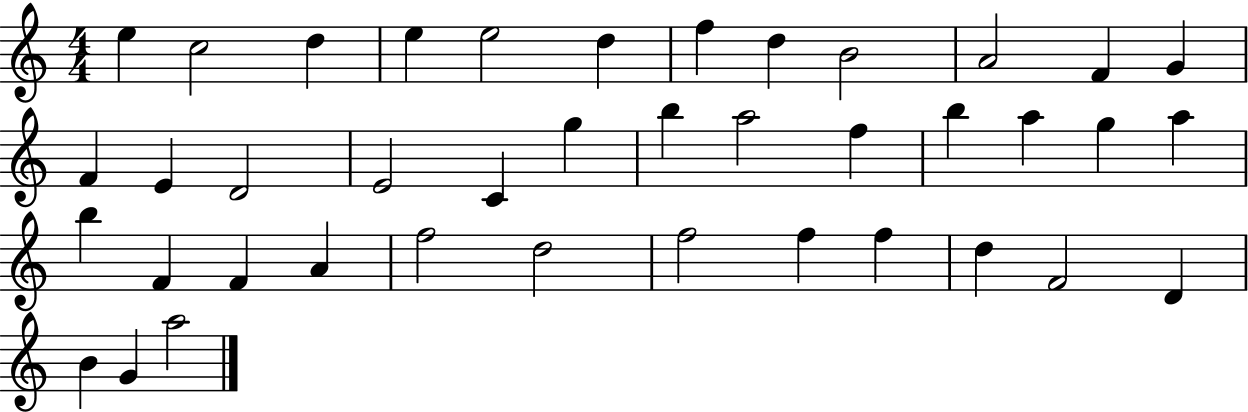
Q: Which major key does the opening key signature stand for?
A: C major